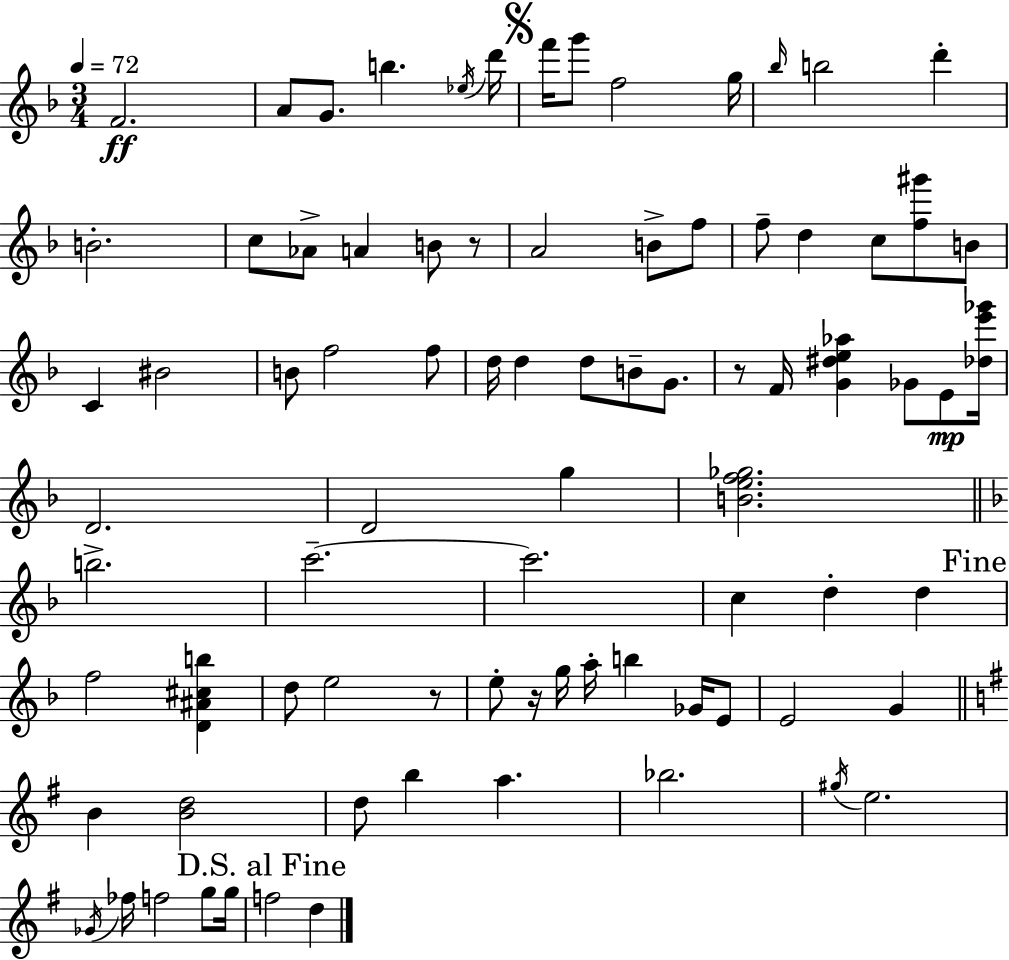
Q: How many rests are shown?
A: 4